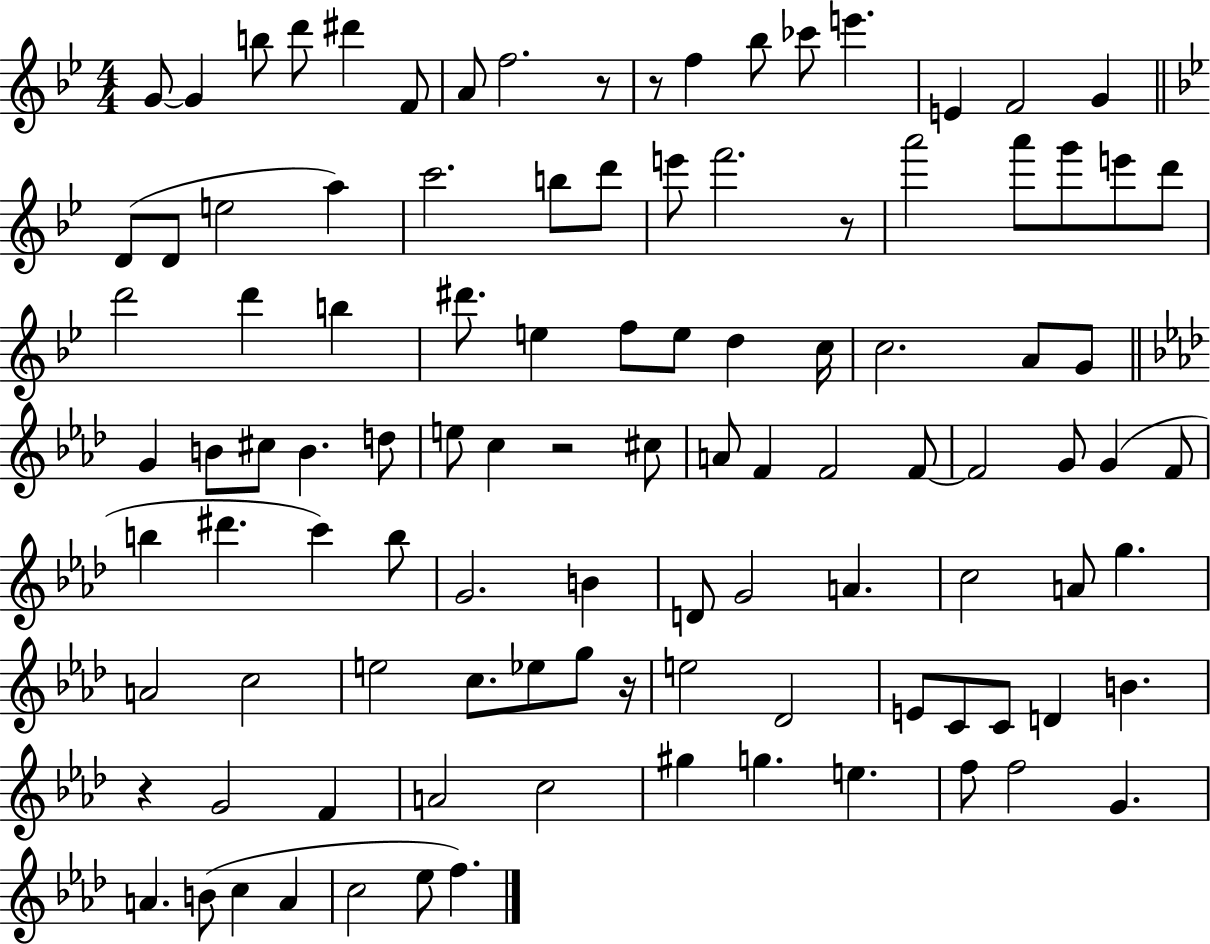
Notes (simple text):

G4/e G4/q B5/e D6/e D#6/q F4/e A4/e F5/h. R/e R/e F5/q Bb5/e Cb6/e E6/q. E4/q F4/h G4/q D4/e D4/e E5/h A5/q C6/h. B5/e D6/e E6/e F6/h. R/e A6/h A6/e G6/e E6/e D6/e D6/h D6/q B5/q D#6/e. E5/q F5/e E5/e D5/q C5/s C5/h. A4/e G4/e G4/q B4/e C#5/e B4/q. D5/e E5/e C5/q R/h C#5/e A4/e F4/q F4/h F4/e F4/h G4/e G4/q F4/e B5/q D#6/q. C6/q B5/e G4/h. B4/q D4/e G4/h A4/q. C5/h A4/e G5/q. A4/h C5/h E5/h C5/e. Eb5/e G5/e R/s E5/h Db4/h E4/e C4/e C4/e D4/q B4/q. R/q G4/h F4/q A4/h C5/h G#5/q G5/q. E5/q. F5/e F5/h G4/q. A4/q. B4/e C5/q A4/q C5/h Eb5/e F5/q.